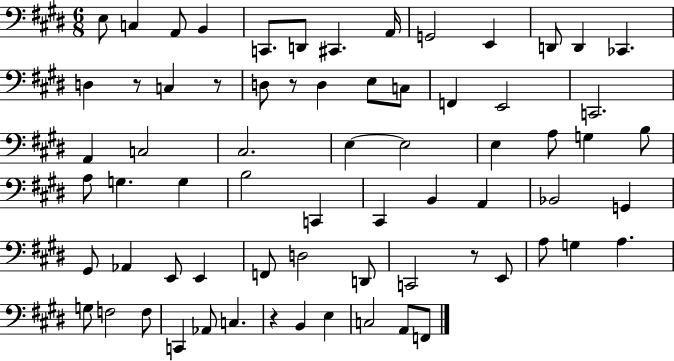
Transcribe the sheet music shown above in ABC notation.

X:1
T:
M:6/8
L:1/8
K:E clef=bass
E, =C,2 A,, B,,2 | =C,,3/2 =D,, ^C,,3 A,,/2 | =G,,4 E,,2 | =D,, =D,,2 _C,,3 |
=D,2 z =C,2 z | =D, z =D,2 E, =C, | =F,,2 E,,4 | =C,,6 |
A,,2 =C,4 | C,6 | E,2- E,4 | E,2 A, =G,2 B, |
A, =G,3 =G,2 | B,4 =C,,2 | C,,2 B,,2 A,,2 | _B,,4 =G,,2 |
G,, _A,,2 E,, E,,2 | =F,, =D,4 =D,, | =C,,4 z E,, | A, =G,2 A,3 |
=G, =F,4 =F, | =C,,2 _A,, =C,3 | z2 B,,2 E,2 | =C,4 A,, =F,, |]